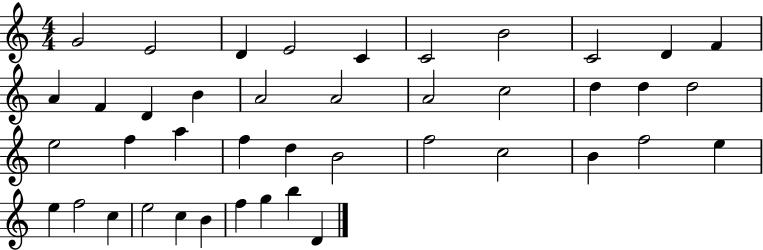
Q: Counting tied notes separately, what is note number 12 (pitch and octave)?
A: F4